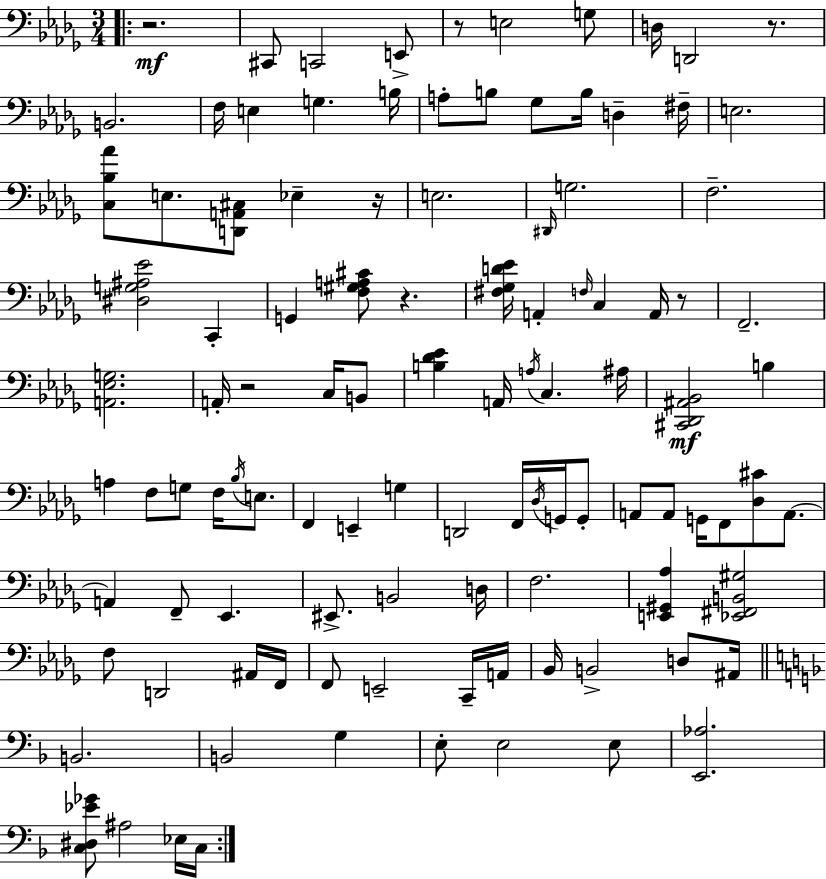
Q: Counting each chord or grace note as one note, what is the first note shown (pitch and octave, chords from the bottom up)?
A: C#2